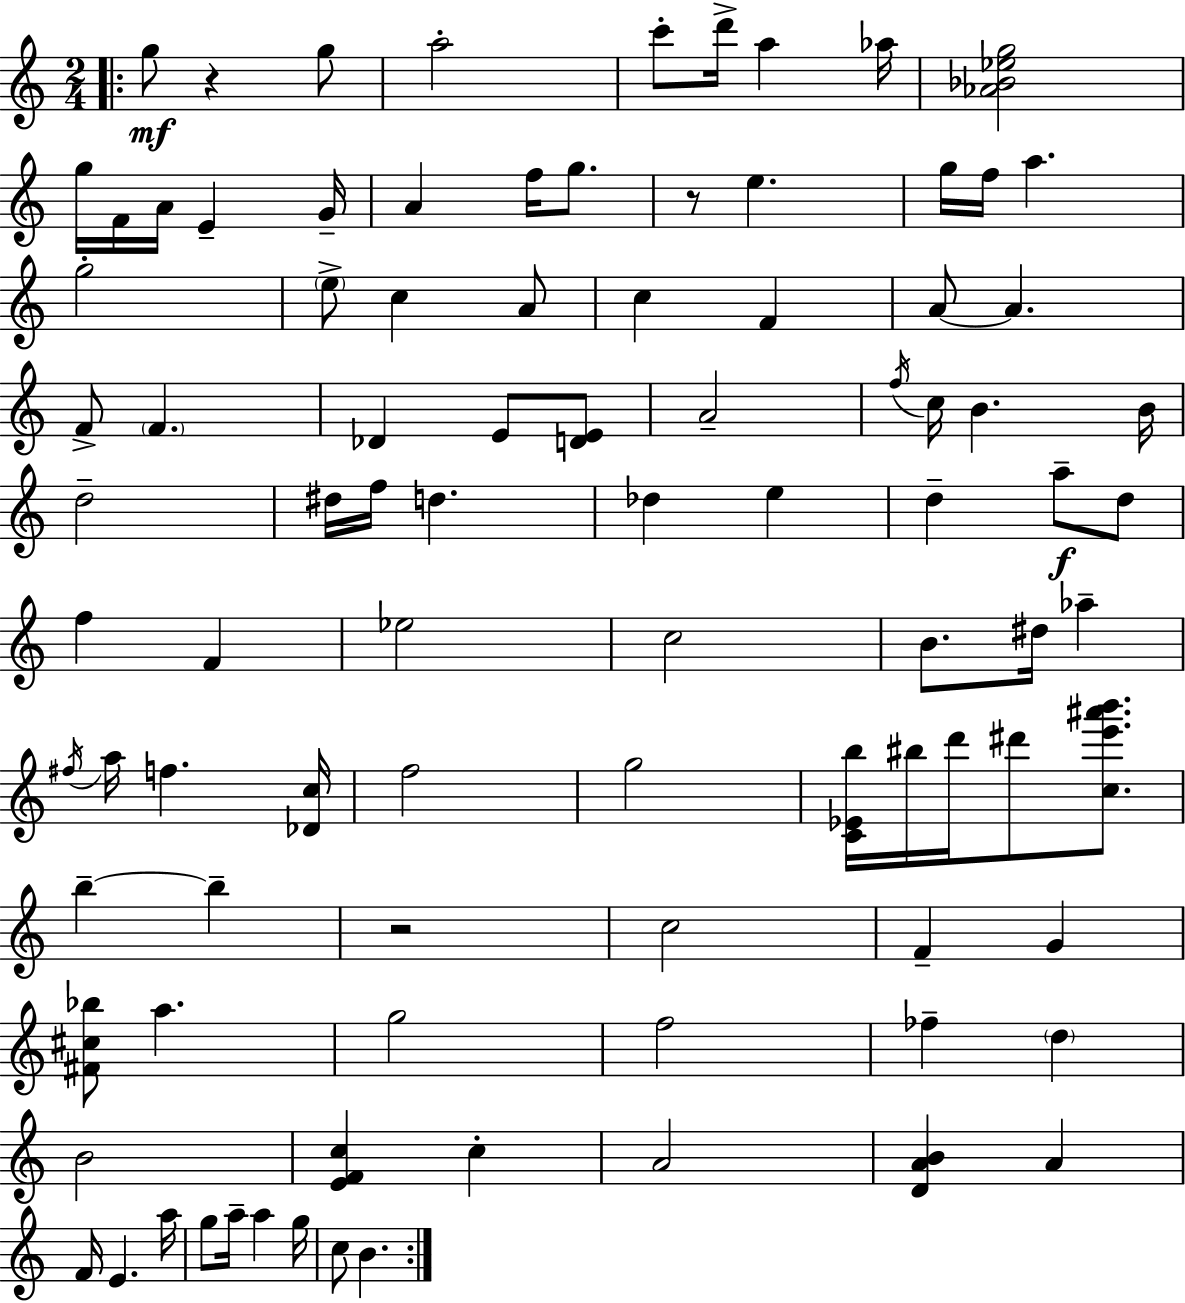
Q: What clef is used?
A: treble